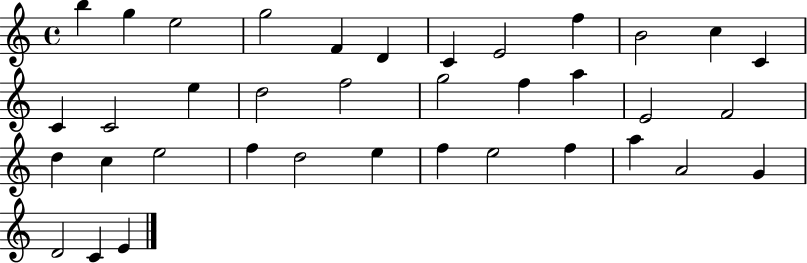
X:1
T:
M:C
L:1/8
K:C
b2 g2 e4 | g4 F2 D2 | C2 E4 f2 | B4 c2 C2 |
C2 C4 e2 | d4 f4 | g4 f2 a2 | E4 F4 |
d2 c2 e4 | f2 d4 e2 | f2 e4 f2 | a2 A4 G2 |
D4 C2 E2 |]